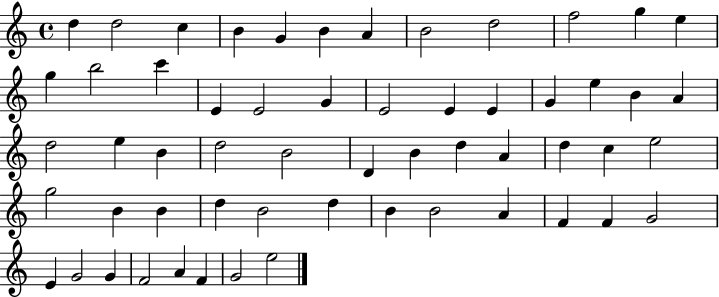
D5/q D5/h C5/q B4/q G4/q B4/q A4/q B4/h D5/h F5/h G5/q E5/q G5/q B5/h C6/q E4/q E4/h G4/q E4/h E4/q E4/q G4/q E5/q B4/q A4/q D5/h E5/q B4/q D5/h B4/h D4/q B4/q D5/q A4/q D5/q C5/q E5/h G5/h B4/q B4/q D5/q B4/h D5/q B4/q B4/h A4/q F4/q F4/q G4/h E4/q G4/h G4/q F4/h A4/q F4/q G4/h E5/h